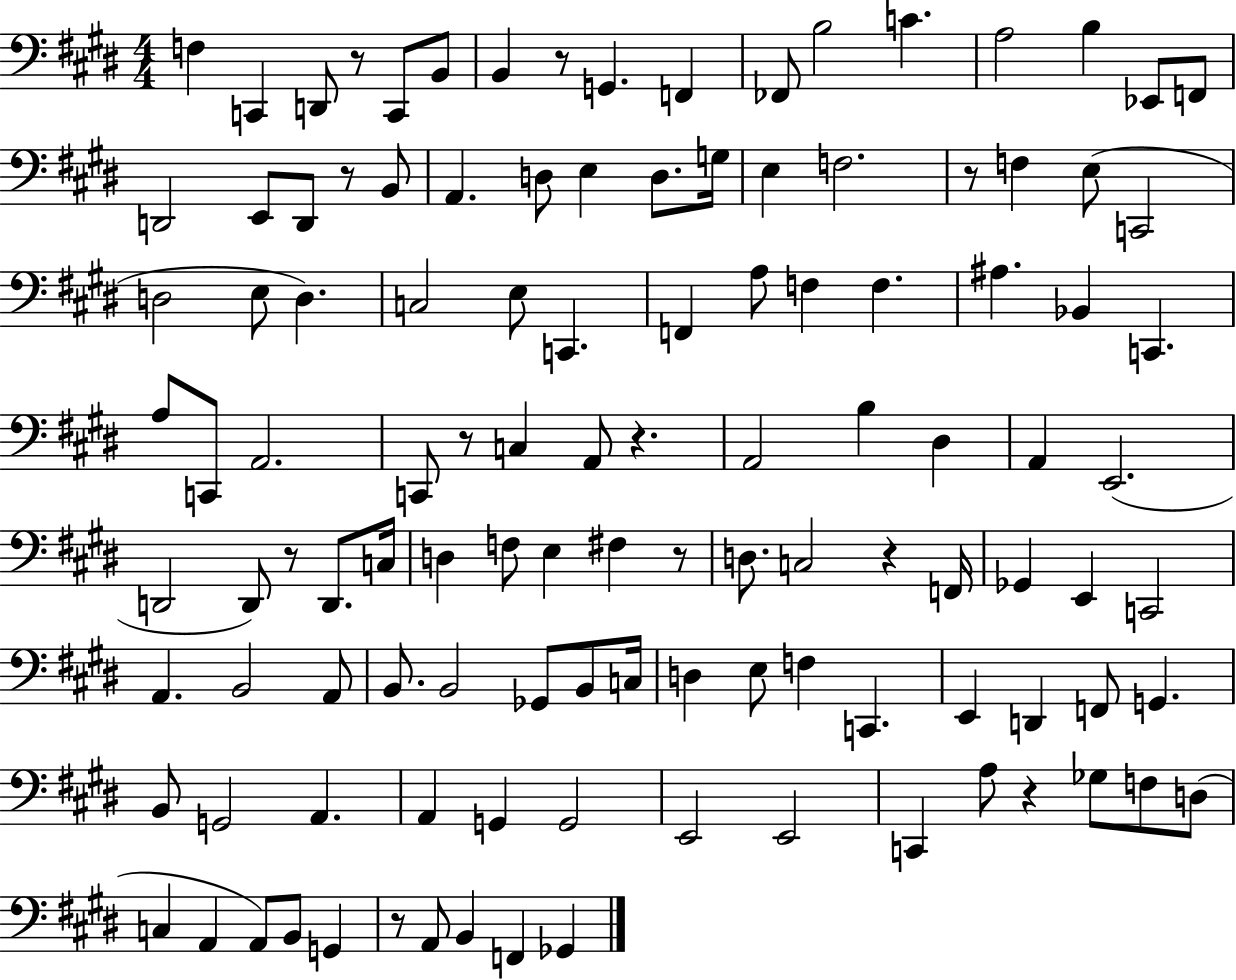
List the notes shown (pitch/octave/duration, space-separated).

F3/q C2/q D2/e R/e C2/e B2/e B2/q R/e G2/q. F2/q Fb2/e B3/h C4/q. A3/h B3/q Eb2/e F2/e D2/h E2/e D2/e R/e B2/e A2/q. D3/e E3/q D3/e. G3/s E3/q F3/h. R/e F3/q E3/e C2/h D3/h E3/e D3/q. C3/h E3/e C2/q. F2/q A3/e F3/q F3/q. A#3/q. Bb2/q C2/q. A3/e C2/e A2/h. C2/e R/e C3/q A2/e R/q. A2/h B3/q D#3/q A2/q E2/h. D2/h D2/e R/e D2/e. C3/s D3/q F3/e E3/q F#3/q R/e D3/e. C3/h R/q F2/s Gb2/q E2/q C2/h A2/q. B2/h A2/e B2/e. B2/h Gb2/e B2/e C3/s D3/q E3/e F3/q C2/q. E2/q D2/q F2/e G2/q. B2/e G2/h A2/q. A2/q G2/q G2/h E2/h E2/h C2/q A3/e R/q Gb3/e F3/e D3/e C3/q A2/q A2/e B2/e G2/q R/e A2/e B2/q F2/q Gb2/q